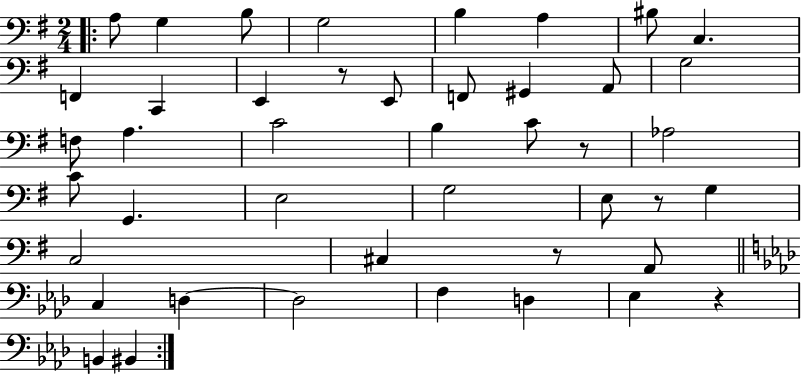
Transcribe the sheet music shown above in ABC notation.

X:1
T:
M:2/4
L:1/8
K:G clef=bass
|: A, G,2 B, | G,4 | B,2 A,2 | ^B, C,3 |
=F,,2 C,,2 | E,,2 z E,, | =F,, ^G,,2 A,, | G,4 |
=F, A,3 | C4 | B,2 C z | _A,4 |
C G,,3 | E,4 | G,4 | E, z G,2 |
C,4 | ^C,2 z A,, ||
K:Ab clef=bass
C,2 =D,2- | =D,4 | F,2 =D,2 | E,2 z2 |
=B,,2 ^B,,2 :|